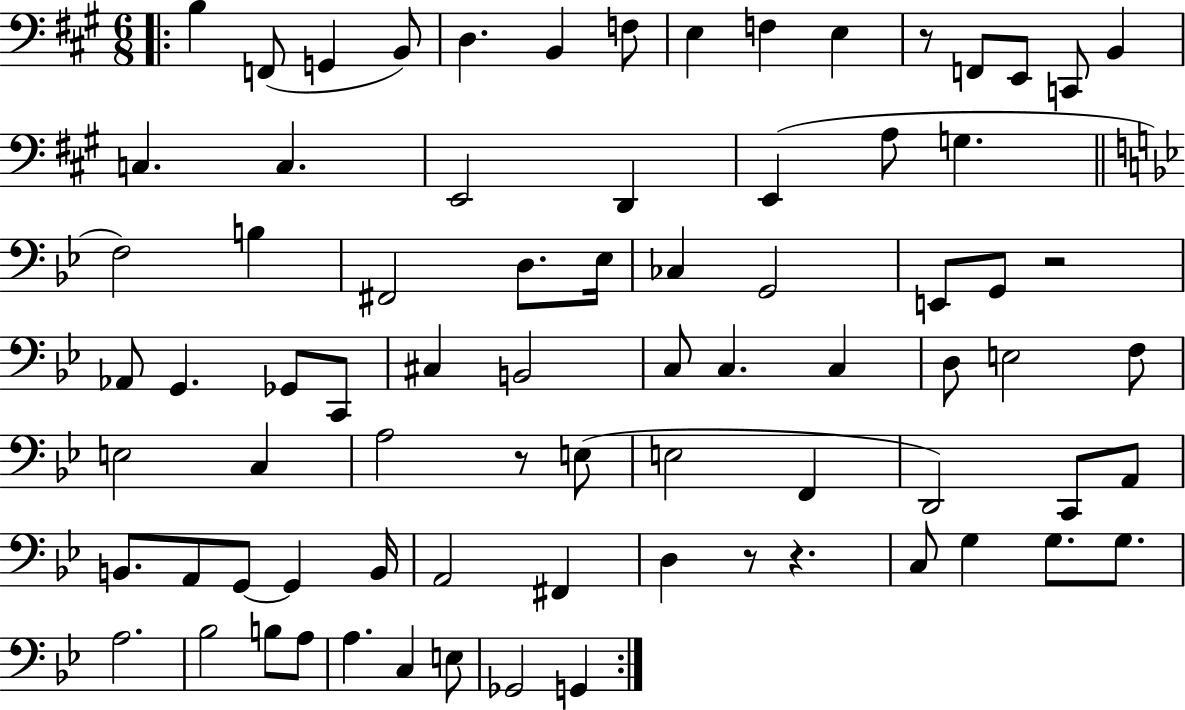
X:1
T:
M:6/8
L:1/8
K:A clef=bass
|: B,2 (=F,, =G,,2 B,,) | D,3 B,,2 =F, | E,2 =F,2 E,2 | z =F,, E,, =C,, B,,2 |
=C,3 =C,3 | E,,4 D,,2 | (E,,2 A, =G,3 ||
K:Gm clef=bass
F,4) =B,2 | ^F,,4 D,3/2 E,/2 | _C,2 G,,4 | =E,, G,, z4 |
_A,, G,,3 _G,, C,, | ^C,2 =B,,4 | C, C,3 C,2 | D, =E,4 F, |
=E,4 C,2 | A,4 z (=E, | =E,4 F,,2 | D,,4) C,, A,, |
=B,,3/2 A,, G,,- G,,2 =B,,/2 | A,,4 ^F,,2 | D,2 z z3 | C, G,2 G,3/2 G,3/2 |
A,6 | B,4 =B, A, | A,3 C,2 =E, | _G,,4 =G,,2 :|